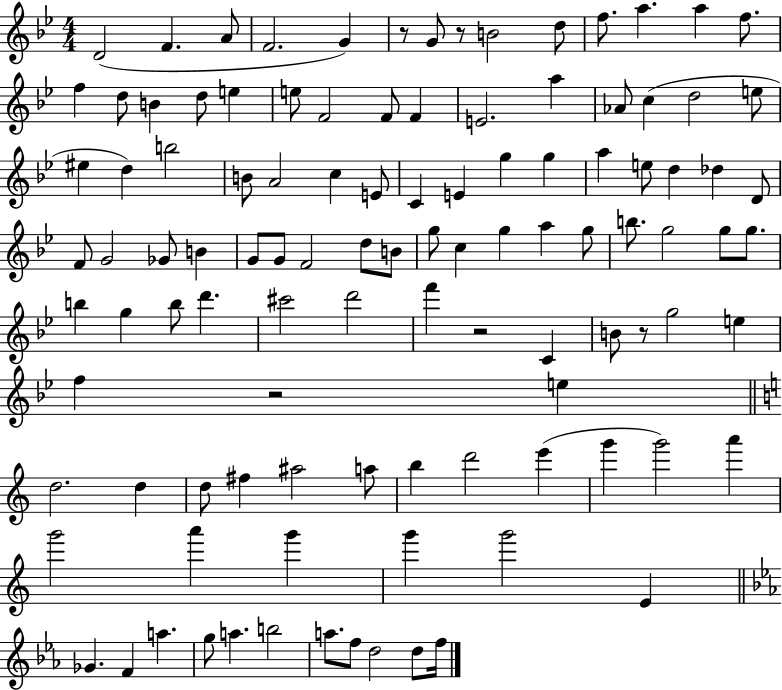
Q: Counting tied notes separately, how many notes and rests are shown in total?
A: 108